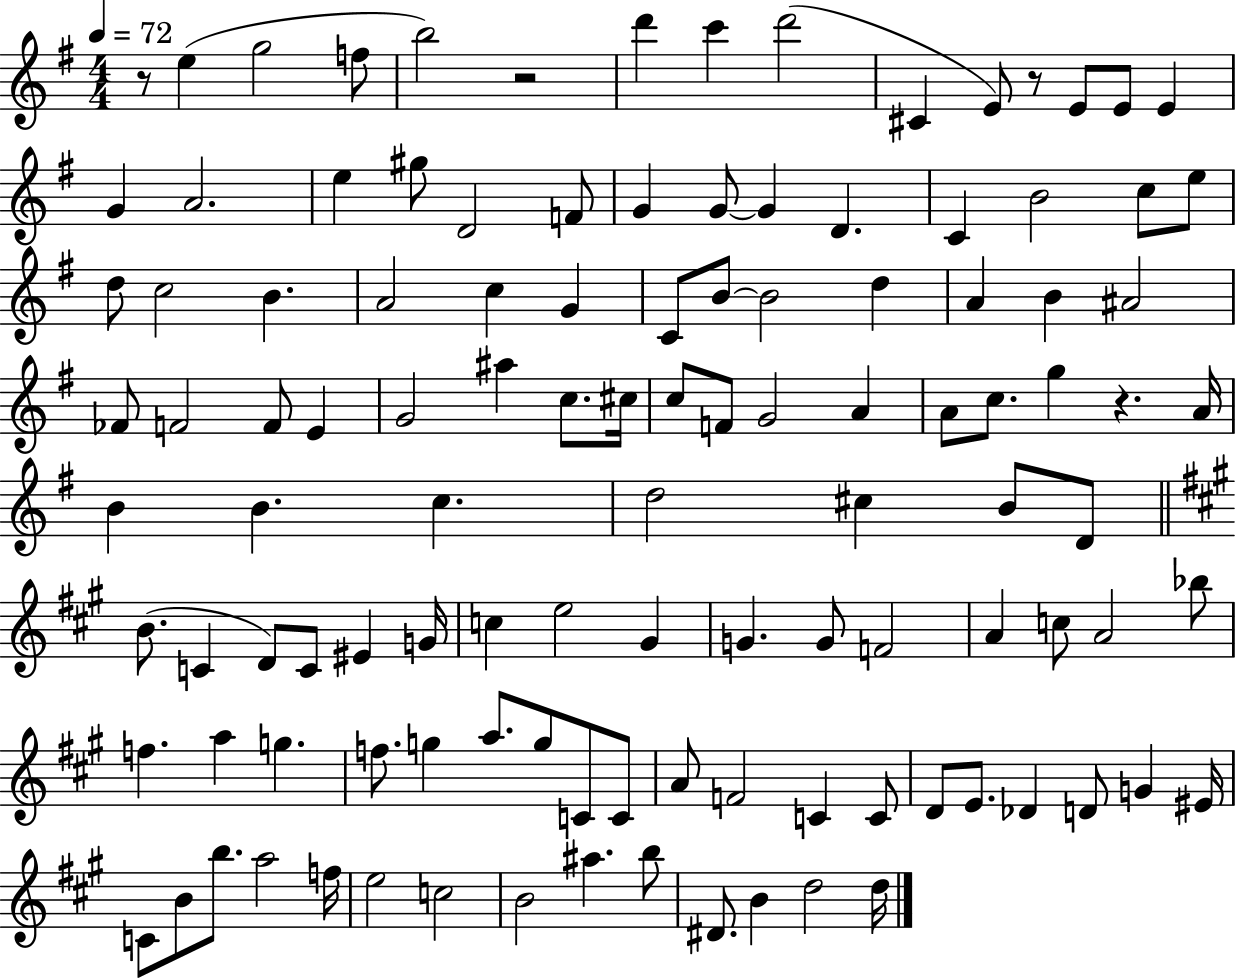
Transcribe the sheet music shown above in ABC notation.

X:1
T:
M:4/4
L:1/8
Q:1/4=72
K:G
z (e2 g4 =f | b4) z4 | d'2 c'2 (d'4 | ^C2 E) z E E E2 |
G2 A6 | e2 ^g D4 =F | G2 G- G2 D3 | C2 B4 c e |
d c4 B3 | A4 c2 G2 | C B- B4 d2 | A2 B2 ^A4 |
_F =F4 =F E2 | G4 ^a2 c3/2 ^c/2 | c =F G4 A2 | A c3/2 g2 z3 A/2 |
B2 B3 c3 | d4 ^c2 B D ||
K:A
(B3/2 =C2 D) =C ^E2 =G/2 | =c2 e4 G2 | =G3 =G =F4 | A2 =c A4 _b |
=f3 a2 =g3 | =f3/2 =g2 a3/2 =g =C =C | A =F4 =C2 =C | D E3/2 _D2 =D =G2 ^E/2 |
=C B b3/2 a4 =f/2 | e4 =c4 | B4 ^a3 b | ^D3/2 B2 =d4 =d/2 |]